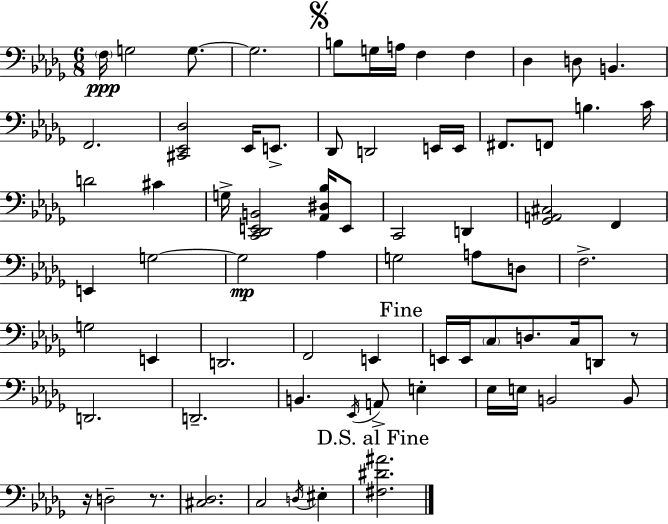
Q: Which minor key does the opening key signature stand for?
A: Bb minor